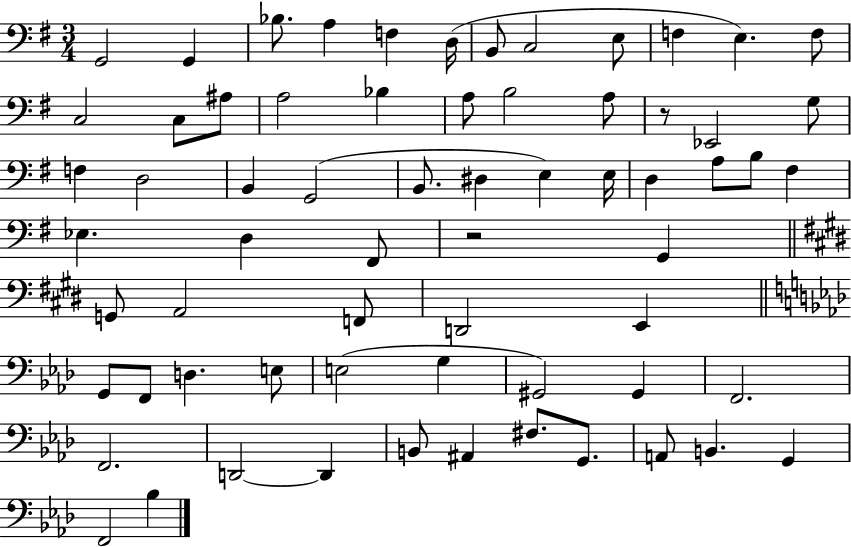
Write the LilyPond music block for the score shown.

{
  \clef bass
  \numericTimeSignature
  \time 3/4
  \key g \major
  g,2 g,4 | bes8. a4 f4 d16( | b,8 c2 e8 | f4 e4.) f8 | \break c2 c8 ais8 | a2 bes4 | a8 b2 a8 | r8 ees,2 g8 | \break f4 d2 | b,4 g,2( | b,8. dis4 e4) e16 | d4 a8 b8 fis4 | \break ees4. d4 fis,8 | r2 g,4 | \bar "||" \break \key e \major g,8 a,2 f,8 | d,2 e,4 | \bar "||" \break \key f \minor g,8 f,8 d4. e8 | e2( g4 | gis,2) gis,4 | f,2. | \break f,2. | d,2~ d,4 | b,8 ais,4 fis8. g,8. | a,8 b,4. g,4 | \break f,2 bes4 | \bar "|."
}